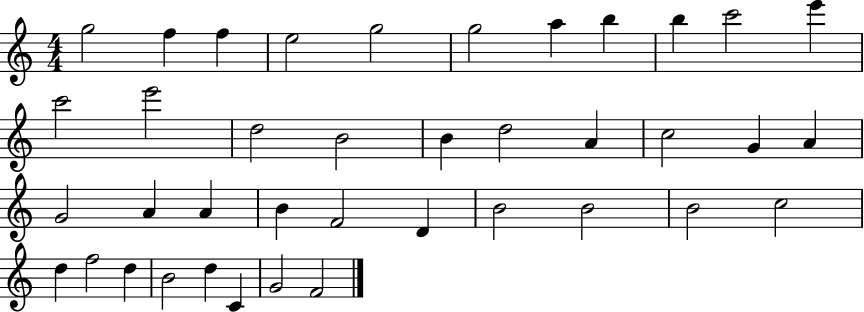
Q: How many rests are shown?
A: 0